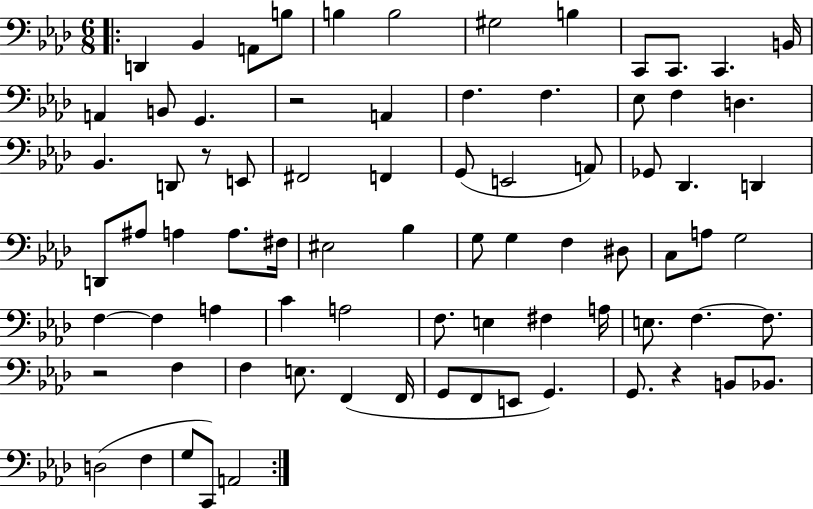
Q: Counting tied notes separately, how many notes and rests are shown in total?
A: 79